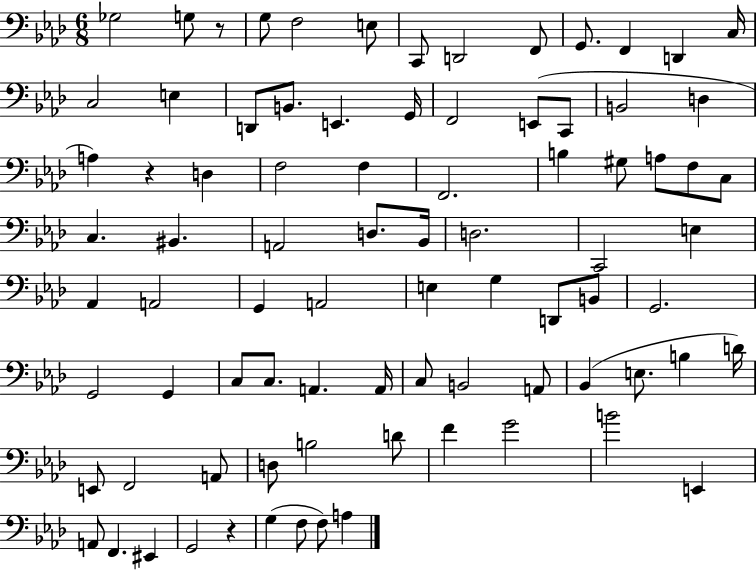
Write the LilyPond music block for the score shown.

{
  \clef bass
  \numericTimeSignature
  \time 6/8
  \key aes \major
  ges2 g8 r8 | g8 f2 e8 | c,8 d,2 f,8 | g,8. f,4 d,4 c16 | \break c2 e4 | d,8 b,8. e,4. g,16 | f,2 e,8( c,8 | b,2 d4 | \break a4) r4 d4 | f2 f4 | f,2. | b4 gis8 a8 f8 c8 | \break c4. bis,4. | a,2 d8. bes,16 | d2. | c,2 e4 | \break aes,4 a,2 | g,4 a,2 | e4 g4 d,8 b,8 | g,2. | \break g,2 g,4 | c8 c8. a,4. a,16 | c8 b,2 a,8 | bes,4( e8. b4 d'16) | \break e,8 f,2 a,8 | d8 b2 d'8 | f'4 g'2 | b'2 e,4 | \break a,8 f,4. eis,4 | g,2 r4 | g4( f8 f8) a4 | \bar "|."
}